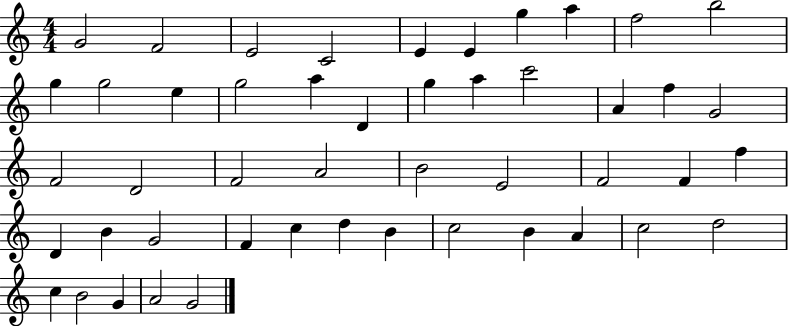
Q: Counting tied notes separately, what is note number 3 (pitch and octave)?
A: E4